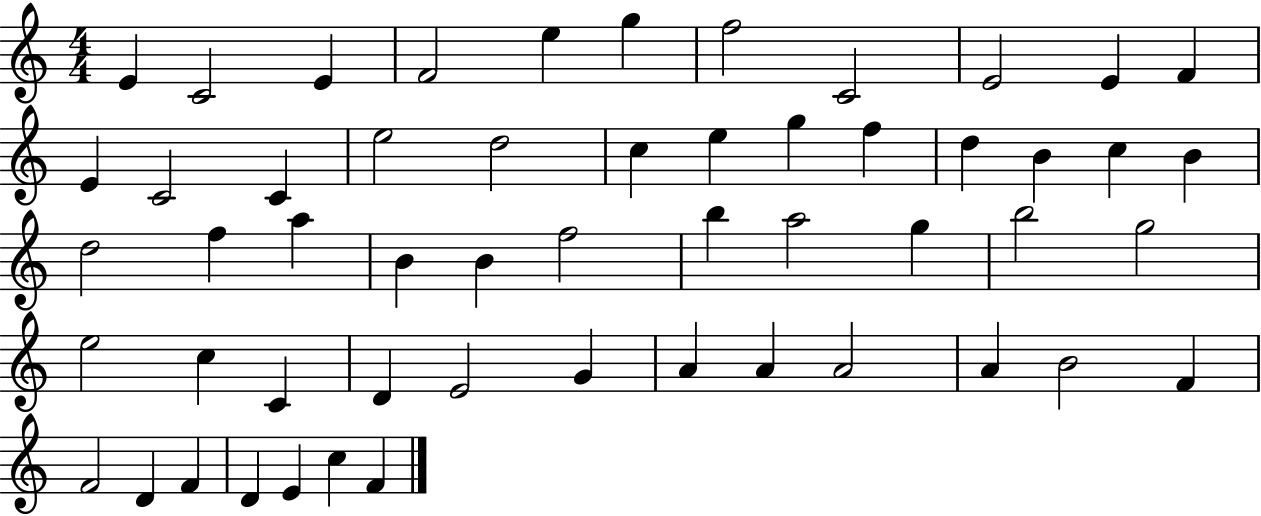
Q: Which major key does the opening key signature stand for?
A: C major